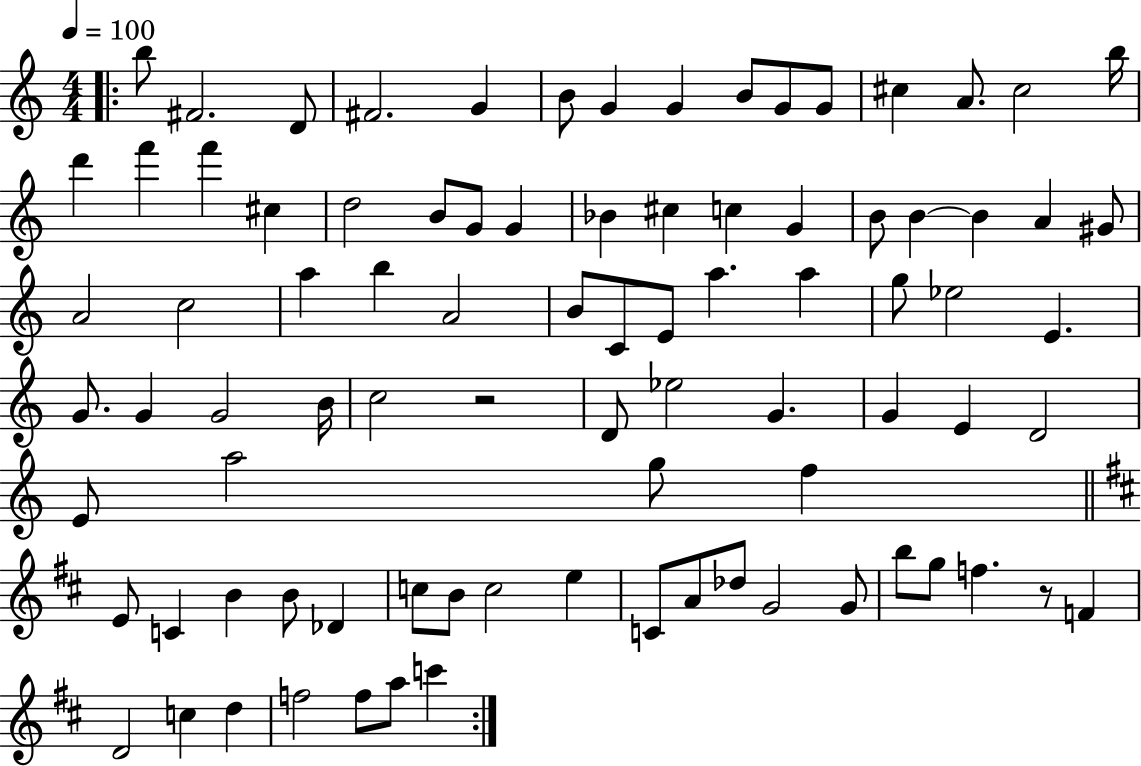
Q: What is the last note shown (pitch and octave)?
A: C6